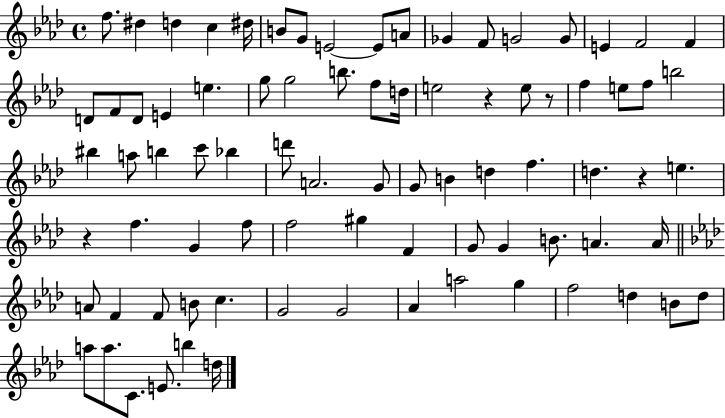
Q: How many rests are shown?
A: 4